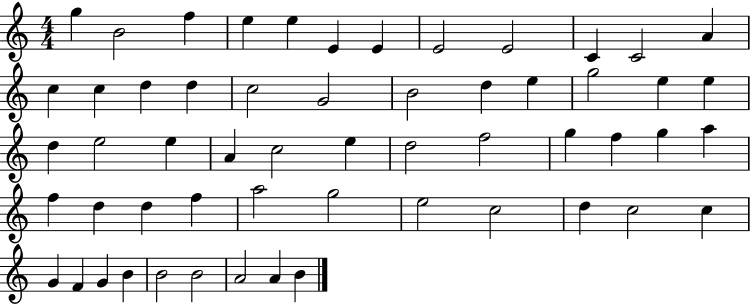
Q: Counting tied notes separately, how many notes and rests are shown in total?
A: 56